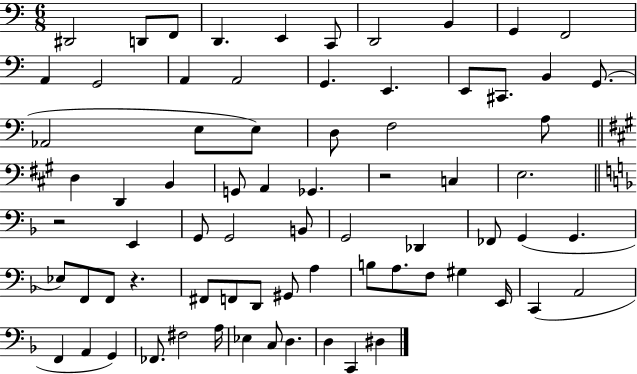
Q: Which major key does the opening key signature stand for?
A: C major